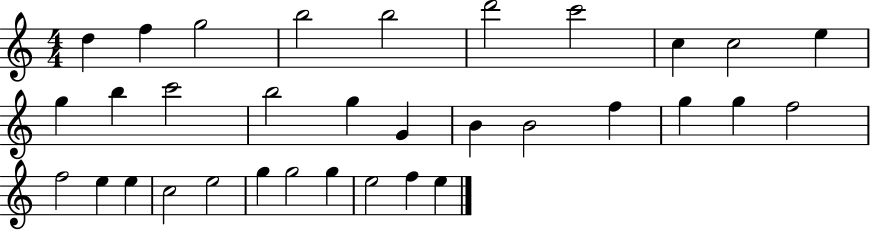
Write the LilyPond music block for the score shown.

{
  \clef treble
  \numericTimeSignature
  \time 4/4
  \key c \major
  d''4 f''4 g''2 | b''2 b''2 | d'''2 c'''2 | c''4 c''2 e''4 | \break g''4 b''4 c'''2 | b''2 g''4 g'4 | b'4 b'2 f''4 | g''4 g''4 f''2 | \break f''2 e''4 e''4 | c''2 e''2 | g''4 g''2 g''4 | e''2 f''4 e''4 | \break \bar "|."
}